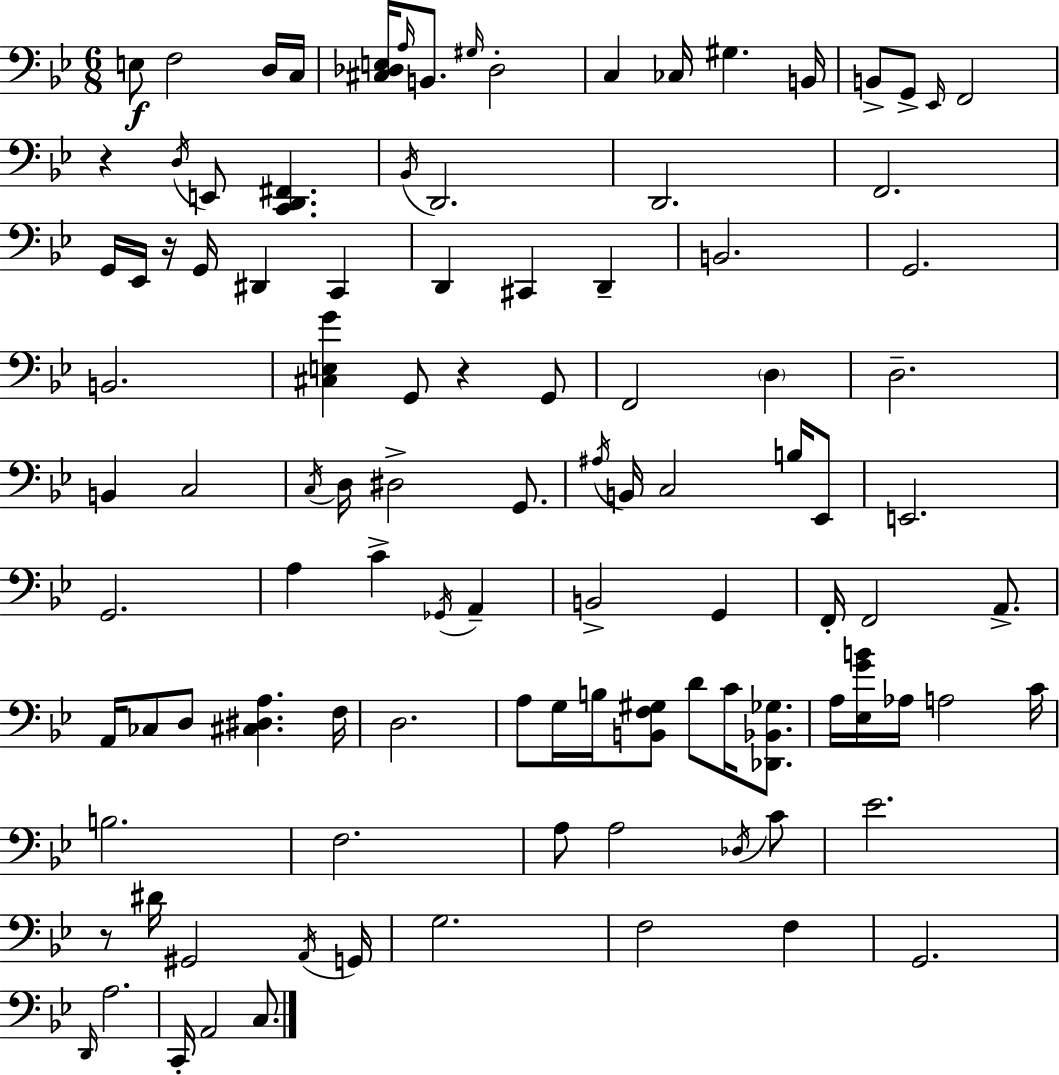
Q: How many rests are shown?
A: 4